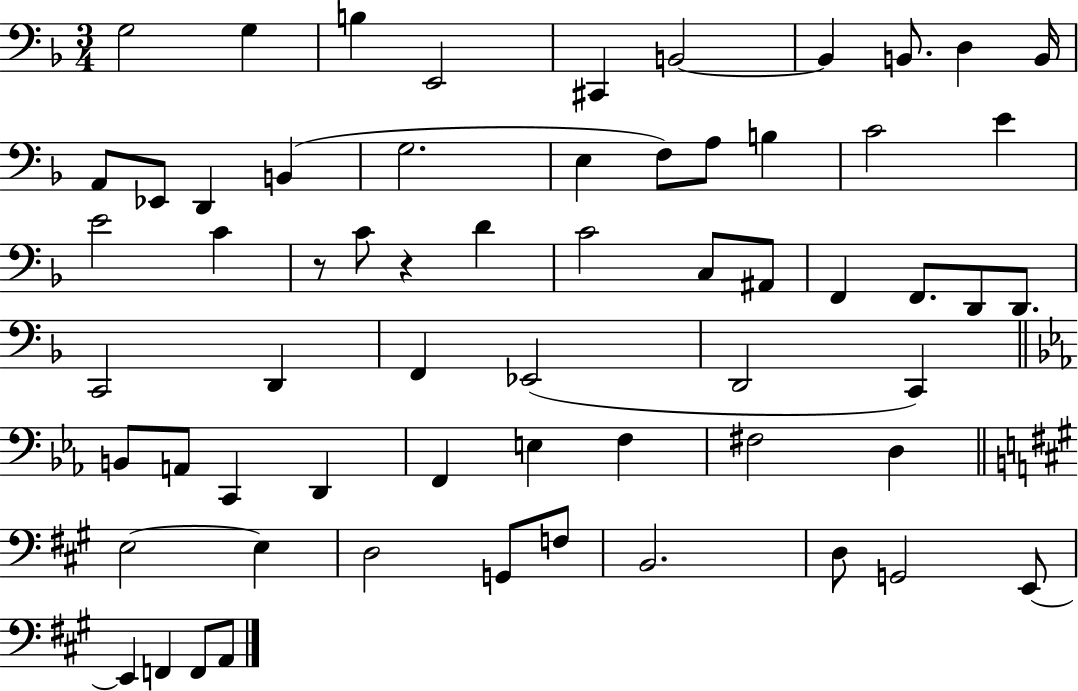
{
  \clef bass
  \numericTimeSignature
  \time 3/4
  \key f \major
  g2 g4 | b4 e,2 | cis,4 b,2~ | b,4 b,8. d4 b,16 | \break a,8 ees,8 d,4 b,4( | g2. | e4 f8) a8 b4 | c'2 e'4 | \break e'2 c'4 | r8 c'8 r4 d'4 | c'2 c8 ais,8 | f,4 f,8. d,8 d,8. | \break c,2 d,4 | f,4 ees,2( | d,2 c,4) | \bar "||" \break \key ees \major b,8 a,8 c,4 d,4 | f,4 e4 f4 | fis2 d4 | \bar "||" \break \key a \major e2~ e4 | d2 g,8 f8 | b,2. | d8 g,2 e,8~ | \break e,4 f,4 f,8 a,8 | \bar "|."
}